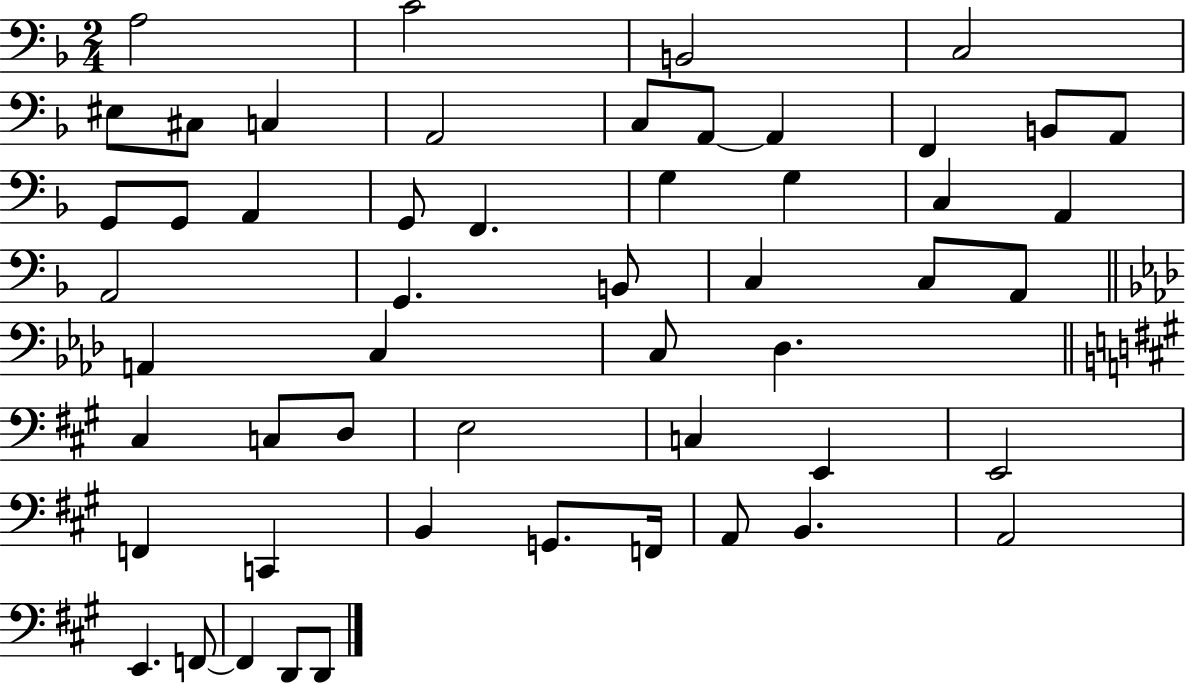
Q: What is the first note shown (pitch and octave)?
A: A3